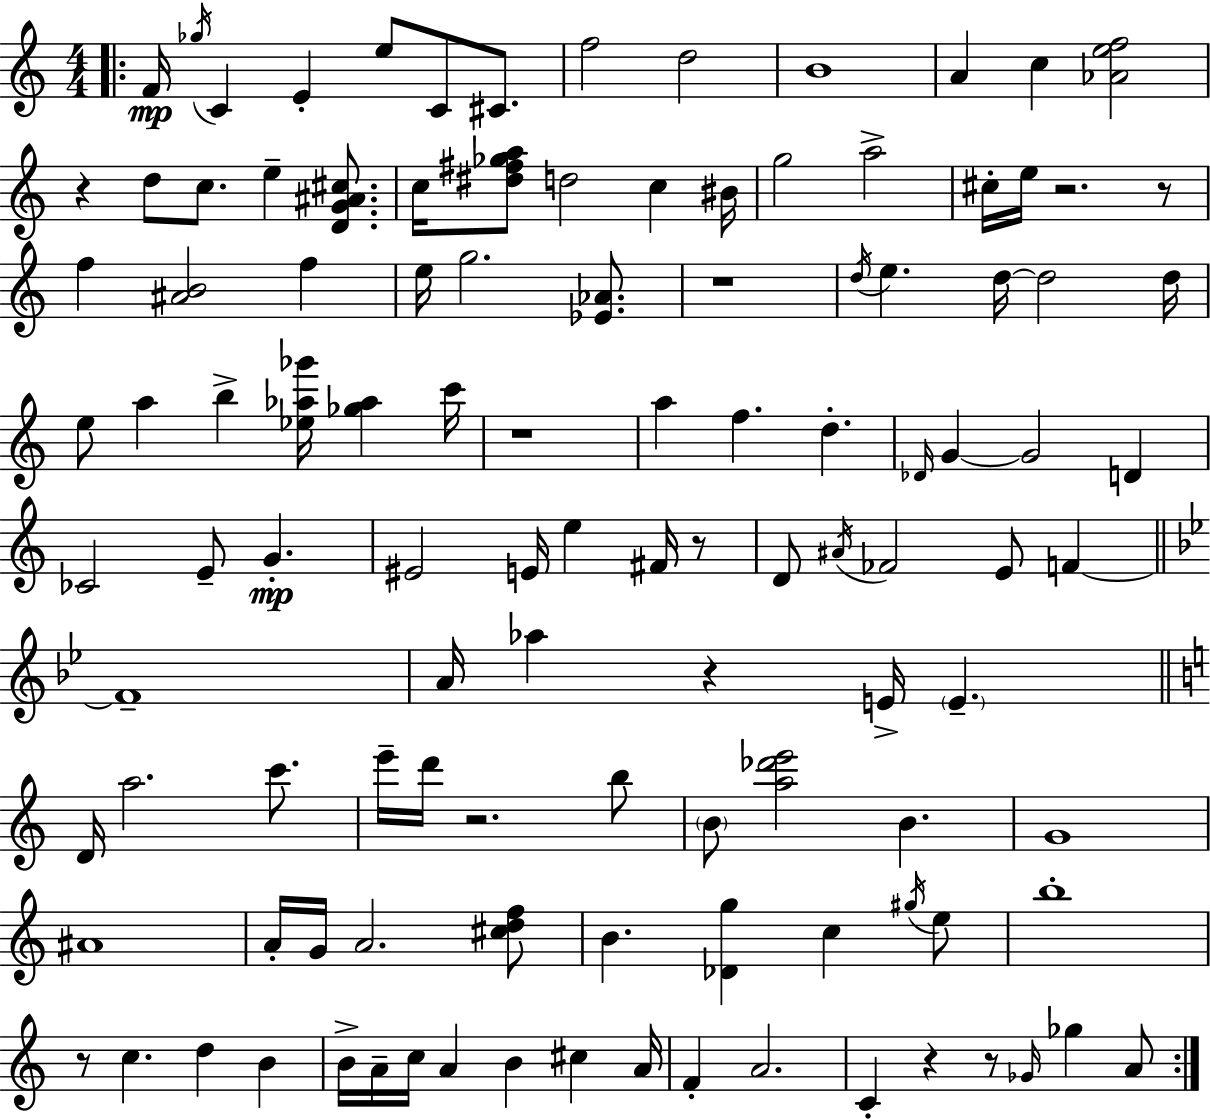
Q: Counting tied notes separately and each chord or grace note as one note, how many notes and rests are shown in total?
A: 115